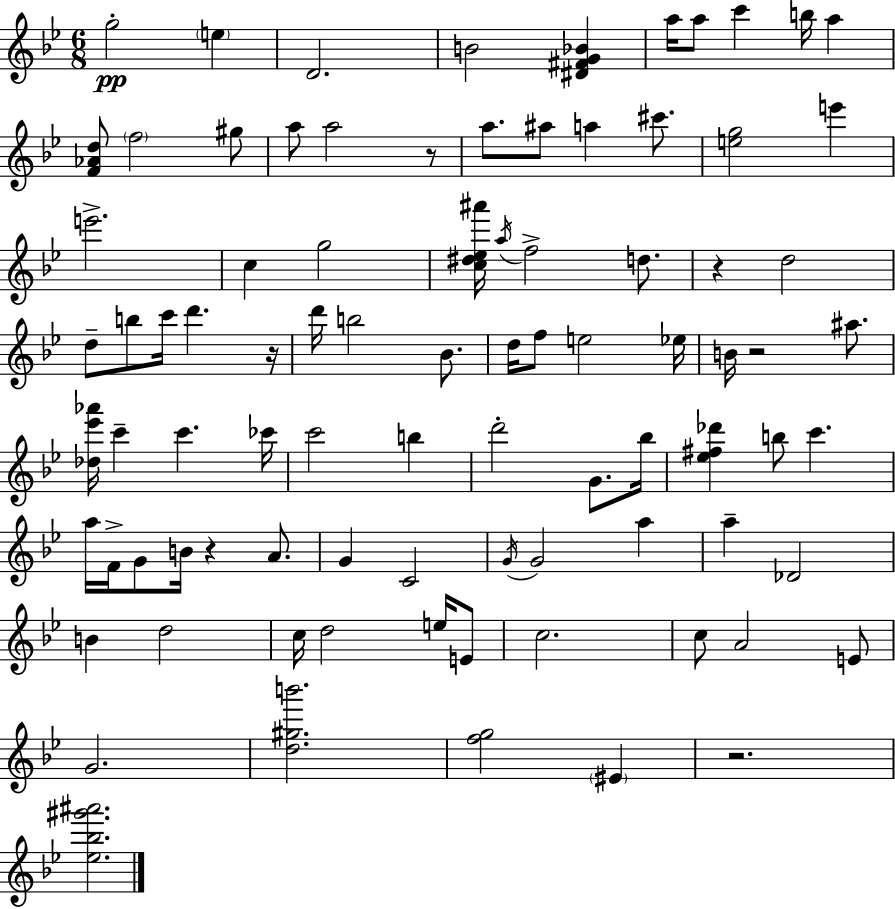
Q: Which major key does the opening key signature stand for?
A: Bb major